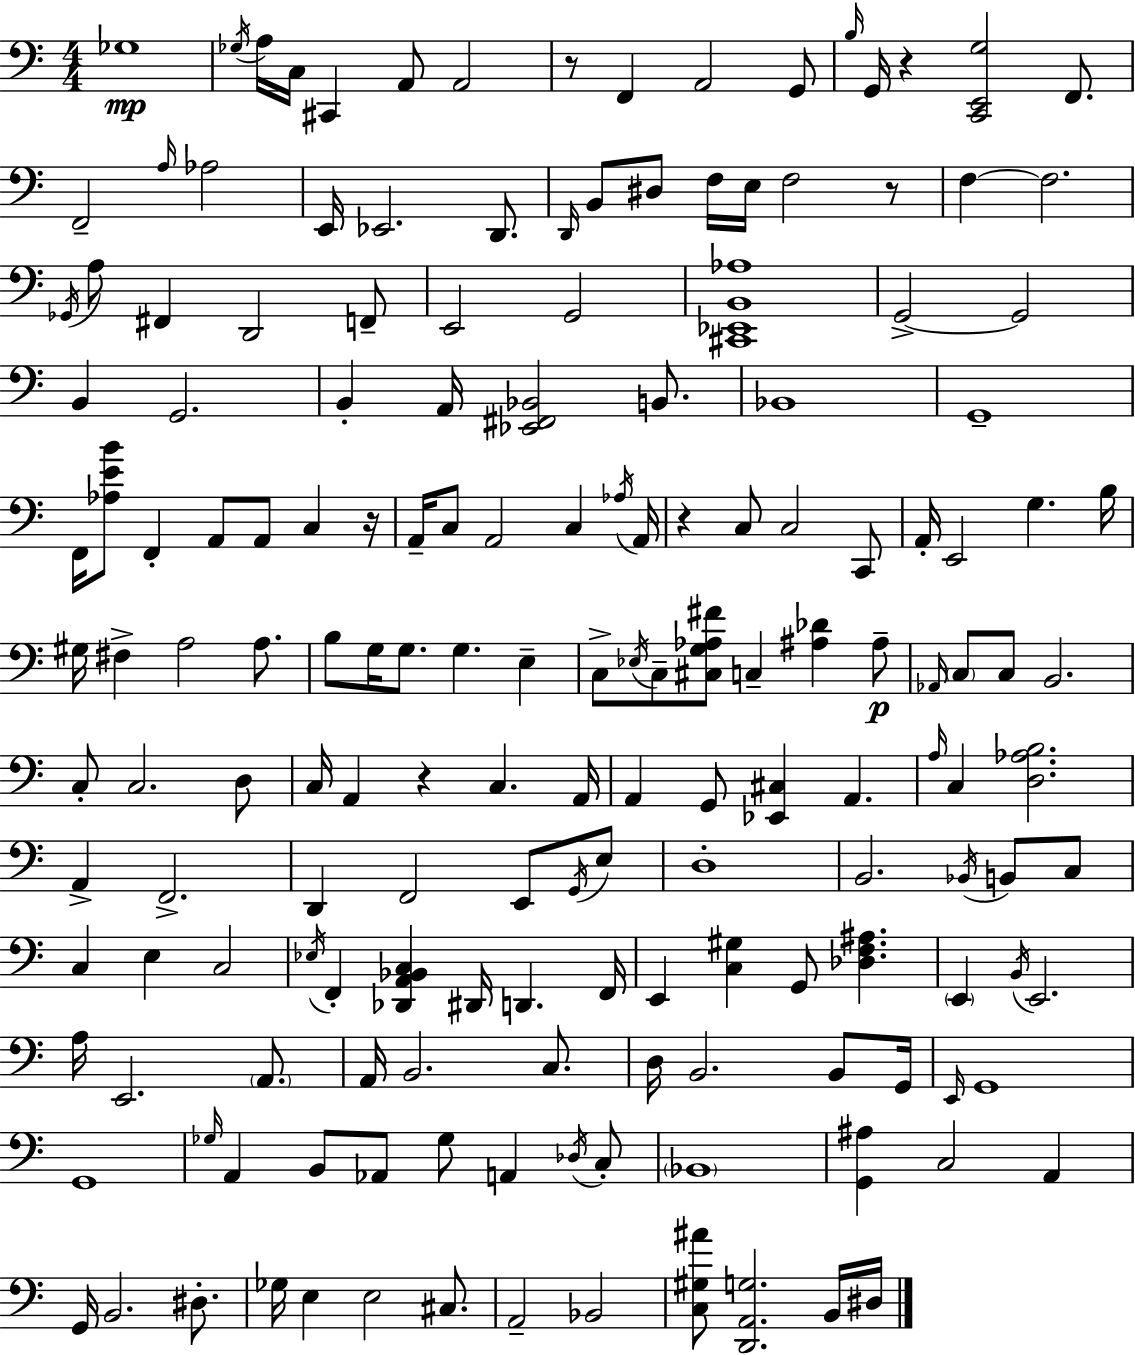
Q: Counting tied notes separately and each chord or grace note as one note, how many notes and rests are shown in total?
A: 171